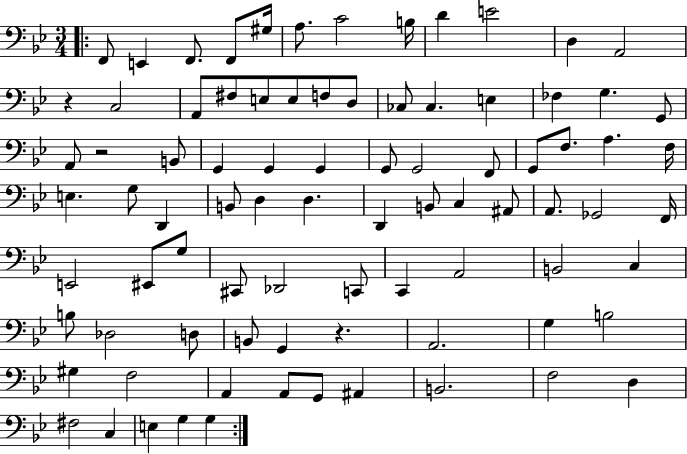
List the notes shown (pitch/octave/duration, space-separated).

F2/e E2/q F2/e. F2/e G#3/s A3/e. C4/h B3/s D4/q E4/h D3/q A2/h R/q C3/h A2/e F#3/e E3/e E3/e F3/e D3/e Cb3/e Cb3/q. E3/q Fb3/q G3/q. G2/e A2/e R/h B2/e G2/q G2/q G2/q G2/e G2/h F2/e G2/e F3/e. A3/q. F3/s E3/q. G3/e D2/q B2/e D3/q D3/q. D2/q B2/e C3/q A#2/e A2/e. Gb2/h F2/s E2/h E#2/e G3/e C#2/e Db2/h C2/e C2/q A2/h B2/h C3/q B3/e Db3/h D3/e B2/e G2/q R/q. A2/h. G3/q B3/h G#3/q F3/h A2/q A2/e G2/e A#2/q B2/h. F3/h D3/q F#3/h C3/q E3/q G3/q G3/q